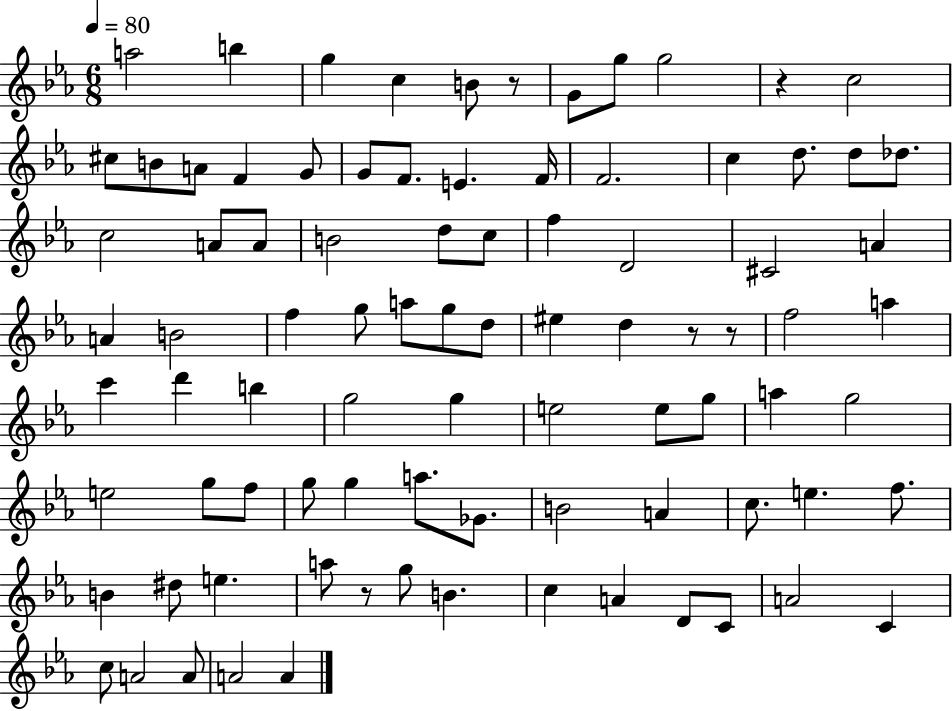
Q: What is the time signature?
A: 6/8